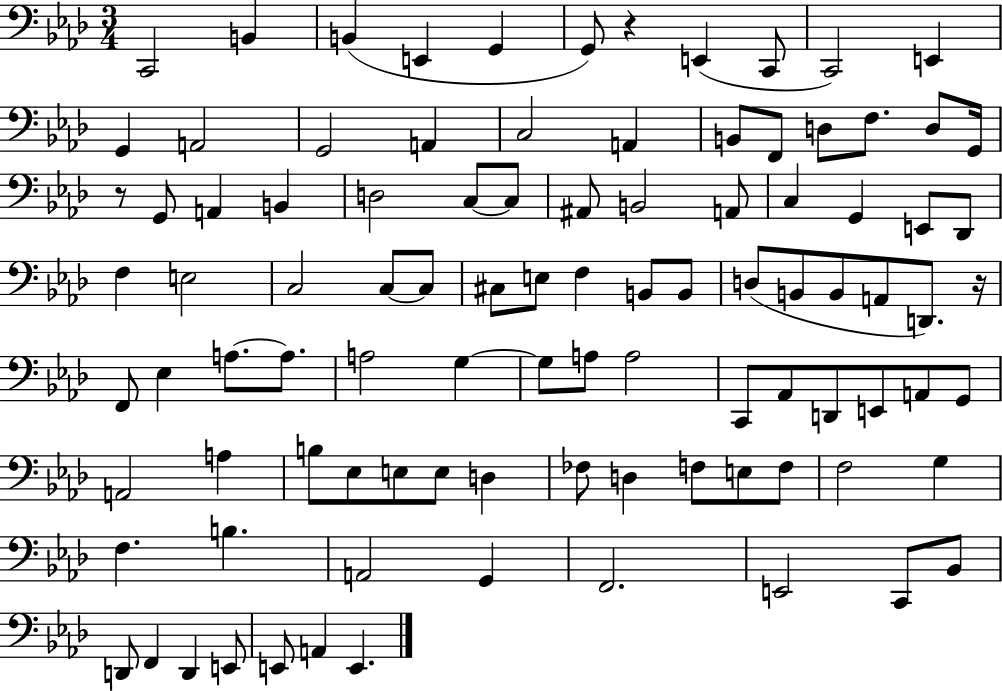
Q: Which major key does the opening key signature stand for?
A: Ab major